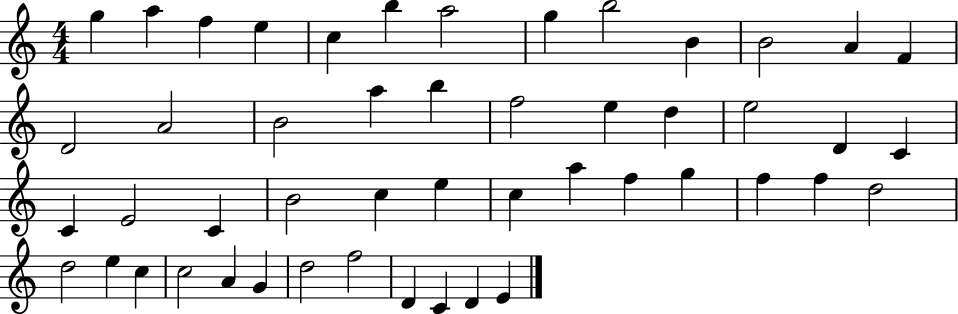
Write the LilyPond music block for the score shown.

{
  \clef treble
  \numericTimeSignature
  \time 4/4
  \key c \major
  g''4 a''4 f''4 e''4 | c''4 b''4 a''2 | g''4 b''2 b'4 | b'2 a'4 f'4 | \break d'2 a'2 | b'2 a''4 b''4 | f''2 e''4 d''4 | e''2 d'4 c'4 | \break c'4 e'2 c'4 | b'2 c''4 e''4 | c''4 a''4 f''4 g''4 | f''4 f''4 d''2 | \break d''2 e''4 c''4 | c''2 a'4 g'4 | d''2 f''2 | d'4 c'4 d'4 e'4 | \break \bar "|."
}